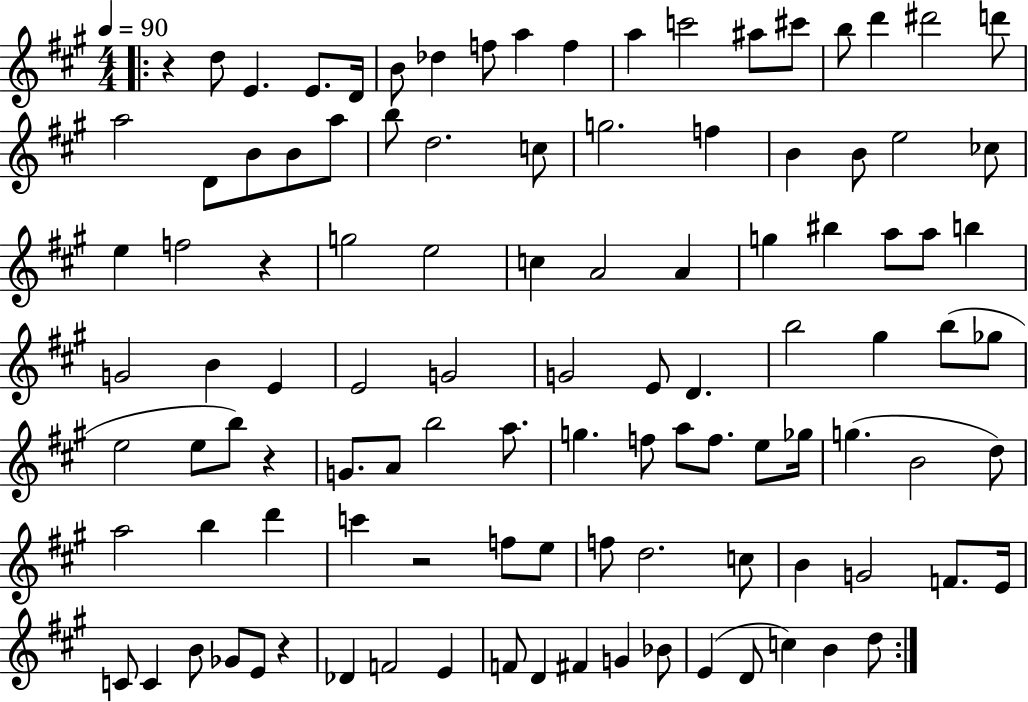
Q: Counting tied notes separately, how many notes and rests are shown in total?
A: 107